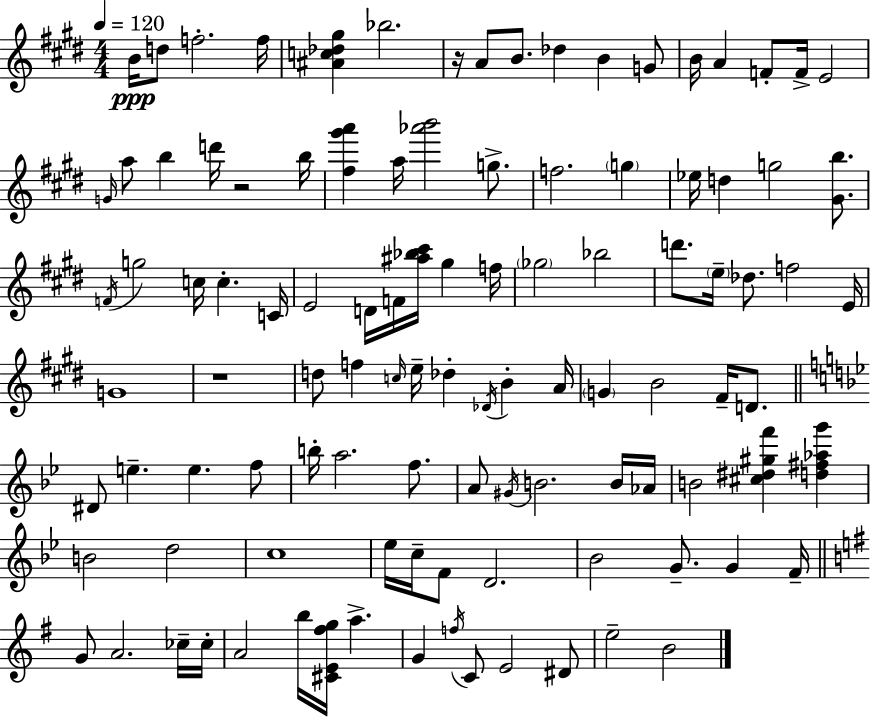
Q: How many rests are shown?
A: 3